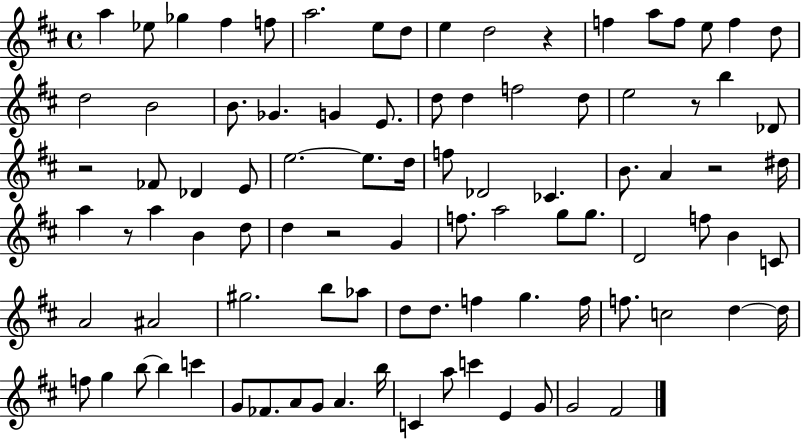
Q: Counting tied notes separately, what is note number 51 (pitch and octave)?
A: G5